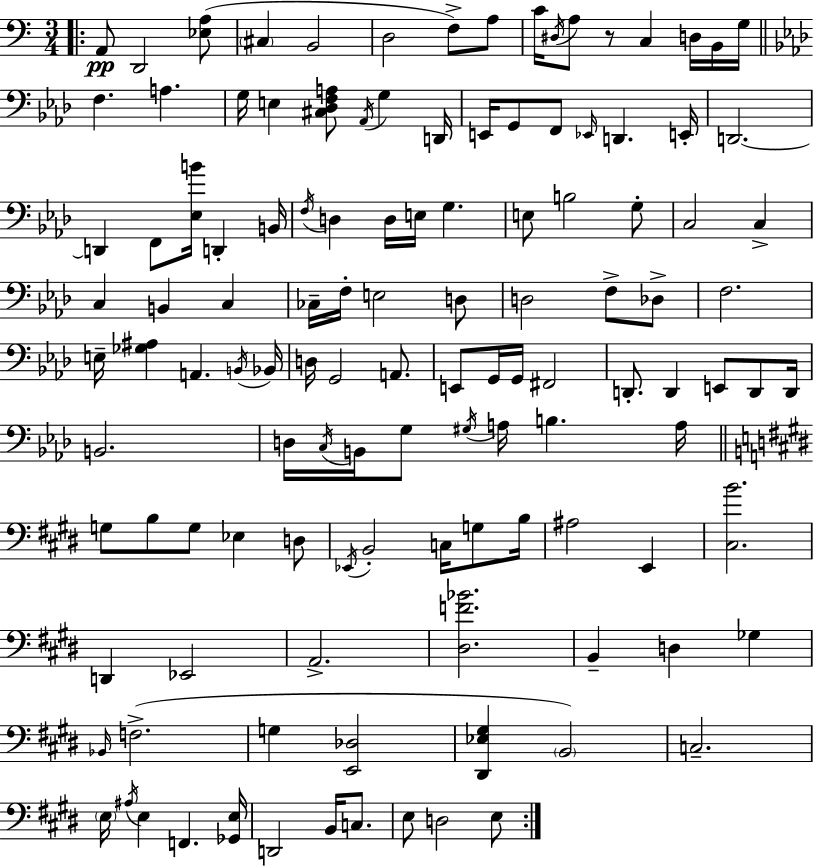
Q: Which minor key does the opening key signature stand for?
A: A minor